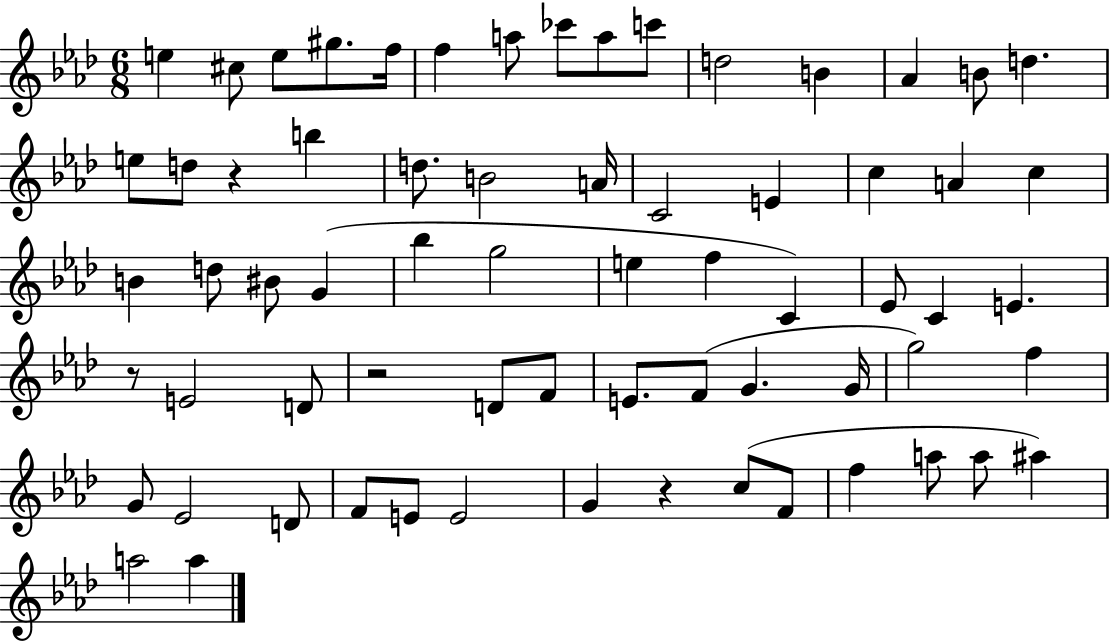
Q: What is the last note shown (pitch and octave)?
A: A5